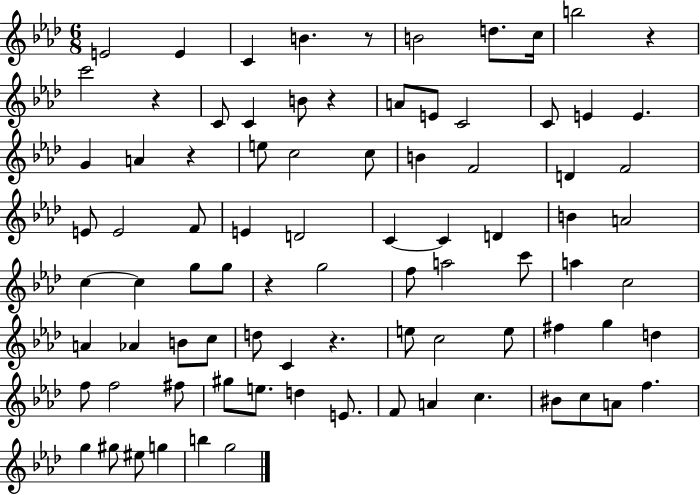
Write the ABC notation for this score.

X:1
T:
M:6/8
L:1/8
K:Ab
=E4 =E2 | C2 =B3 z | =B4 =d3/2 c/2 | =b4 z2 |
c'4 z2 | C C2 =B z2 | =A =E C4 | C =E2 =E3 |
G2 =A2 z2 | =e c4 c | =B2 F4 | =D2 F4 |
=E =E4 F | =E2 =D4 | C2- C2 =D2 | =B2 =A4 |
c2- c2 g g | z2 g4 | f =a4 c' | =a2 c4 |
=A2 _A2 =B c | =d C2 z3 | =e c4 =e | ^f2 g2 =d2 |
f f4 ^f | ^g =e3/2 =d2 =E3/2 | F =A2 c3 | ^B c =A f3 |
g2 ^g ^e =g2 | =b2 g4 |]